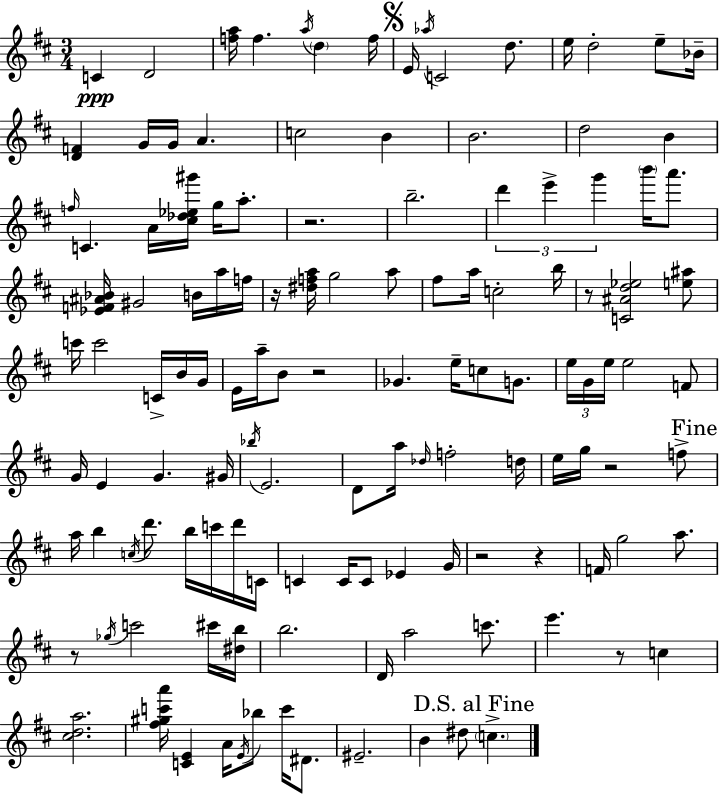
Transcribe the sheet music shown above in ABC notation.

X:1
T:
M:3/4
L:1/8
K:D
!ppp!=C2 D4 | [=fa]/2 =f3 {/a/2} d2 =f/2 !segno!| E/2 {/_a/2} =C4 d3/2 | e/2 .d4 !tenuto!e !tenuto!_B/2 |
[D=F]2 G/2 G/2 A3 | =c4 B2 | B6 | d4 B2 |
{=f/2} =C3 A/2 [^c_d_e^g']/2 =g/2 .a3/2 | z6 | !tenuto!b6 | (3d'2 !accent!e'2 g'2 b'/2 a'3/2 |
[_E=F^A_B]/2 ^G4 =B/2 =a/2 =f/2 | z/2 [^d=fa]/2 g4 a | f a/2 .=c4 b/2 | z [=C^Ad_e]4 [=e^a] |
=c'/2 =c'4 !accent!=C/2 B/2 G/2 | E/2 !tenuto!a/2 B z4 | _G3 !tenuto!e/2 =c =G3/2 | (3e/2 G/2 e/2 e4 =F |
G/2 E2 G3 ^G/2 | {/_b/2} E6 | D a/2 {_d/2} .=f4 =d/2 | e/2 g/2 z4 !accent!=f "^Fine"|
a/2 b2 {/=c/2} d'3/2 b/2 =c'/2 d'/2 =C/2 | =C2 =C/2 =C _E2 G/2 | z4 z2 | =F/2 g4 a3/2 |
z {/_g/2} =c'4 ^c'/2 [^db]/2 | b6 | D/2 a4 =c'3/2 | e'3 z =c2 |
[cda]6 | [f^g=c'a']/2 [=CE]2 A/2 {/E/2} _b =c'/2 ^D3/2 | !tenuto!^E6 | B2 ^d !accent!=c3 "^D.S. al Fine"|]